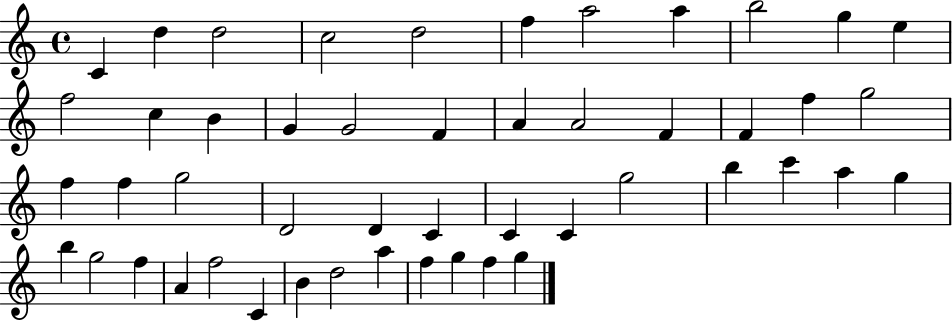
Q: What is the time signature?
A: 4/4